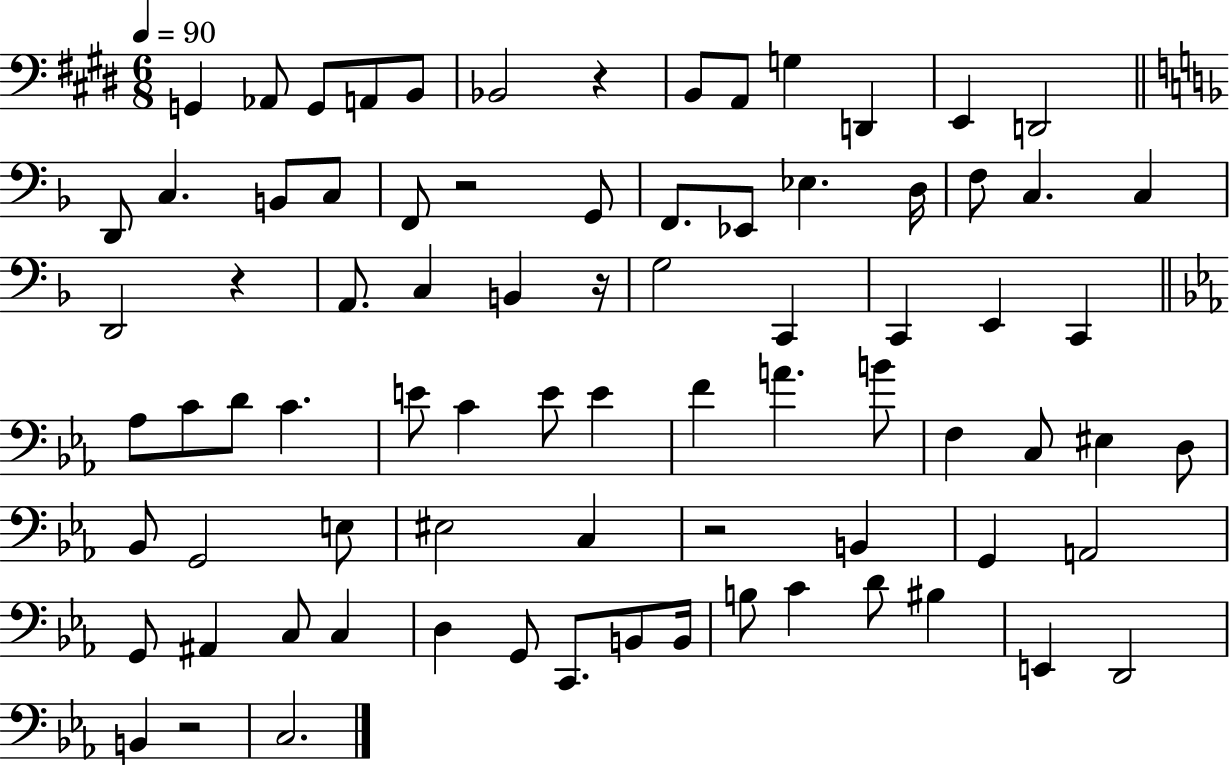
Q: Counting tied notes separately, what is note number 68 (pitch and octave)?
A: C4